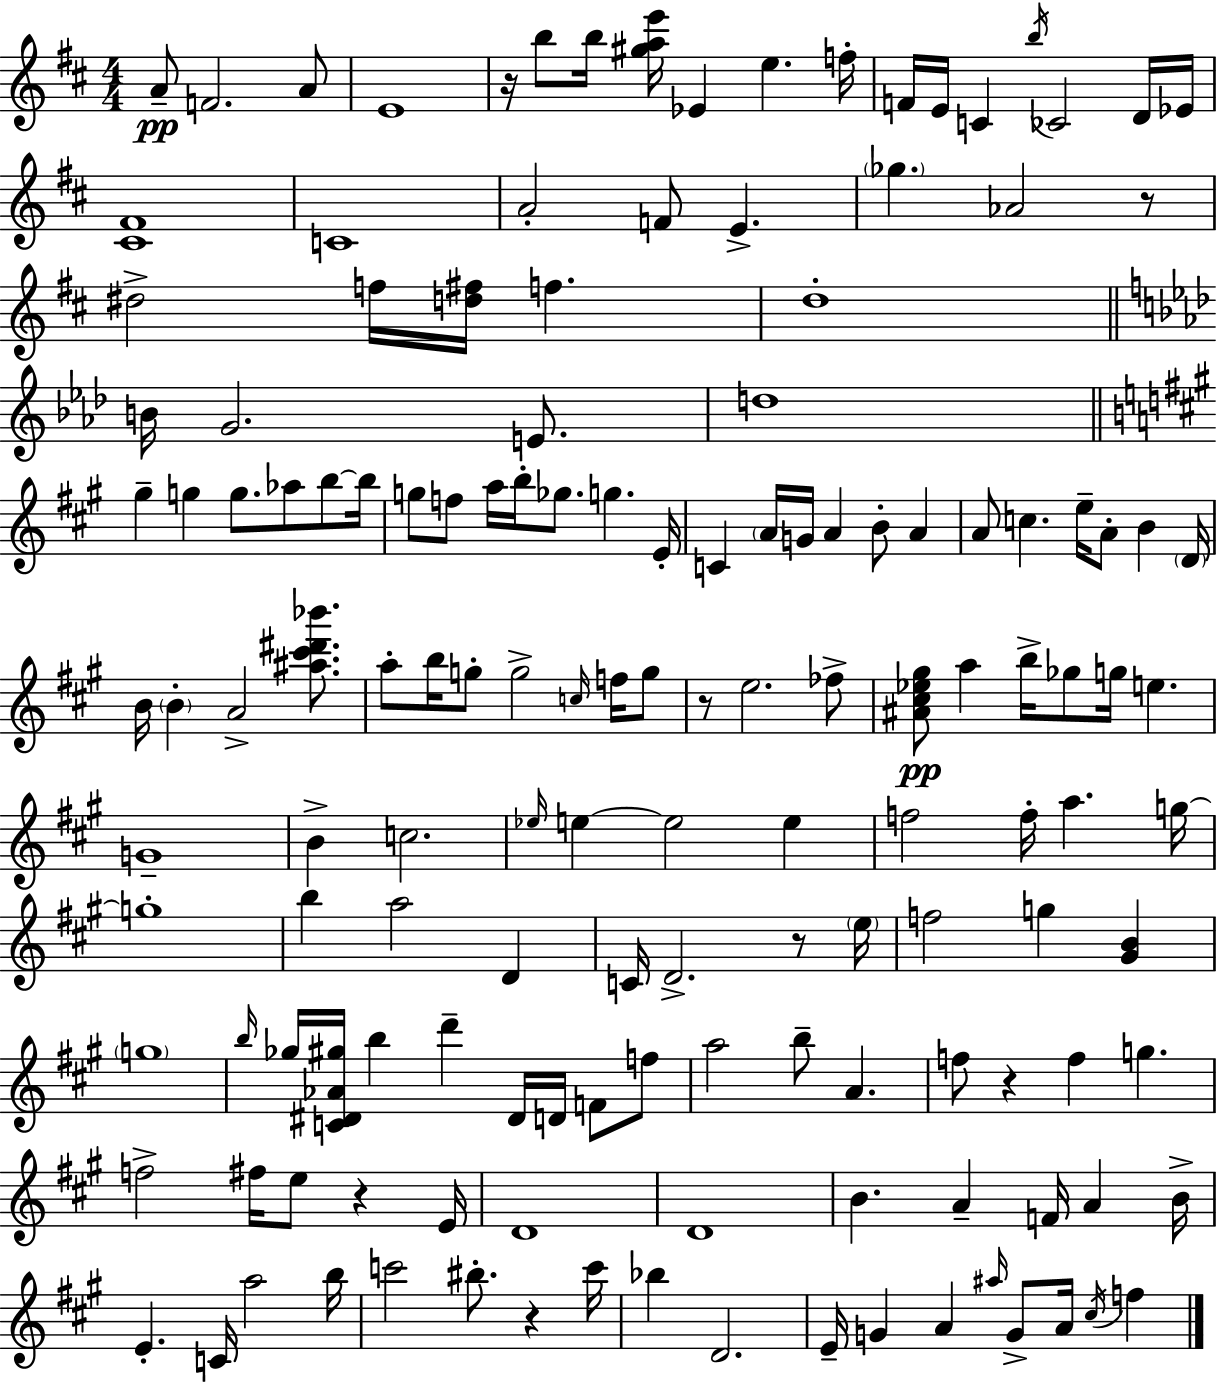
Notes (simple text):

A4/e F4/h. A4/e E4/w R/s B5/e B5/s [G#5,A5,E6]/s Eb4/q E5/q. F5/s F4/s E4/s C4/q {B5/s} Cb4/h D4/s Eb4/s [C#4,F#4]/w C4/w A4/h F4/e E4/q. Gb5/q. Ab4/h R/e D#5/h F5/s [D5,F#5]/s F5/q. D5/w B4/s G4/h. E4/e. D5/w G#5/q G5/q G5/e. Ab5/e B5/e B5/s G5/e F5/e A5/s B5/s Gb5/e. G5/q. E4/s C4/q A4/s G4/s A4/q B4/e A4/q A4/e C5/q. E5/s A4/e B4/q D4/s B4/s B4/q A4/h [A#5,C#6,D#6,Bb6]/e. A5/e B5/s G5/e G5/h {C5/s} F5/s G5/e R/e E5/h. Fb5/e [A#4,C#5,Eb5,G#5]/e A5/q B5/s Gb5/e G5/s E5/q. G4/w B4/q C5/h. {Eb5/s} E5/q E5/h E5/q F5/h F5/s A5/q. G5/s G5/w B5/q A5/h D4/q C4/s D4/h. R/e E5/s F5/h G5/q [G#4,B4]/q G5/w {B5/s} Gb5/s [C4,D#4,Ab4,G#5]/s B5/q D6/q D#4/s D4/s F4/e F5/e A5/h B5/e A4/q. F5/e R/q F5/q G5/q. F5/h F#5/s E5/e R/q E4/s D4/w D4/w B4/q. A4/q F4/s A4/q B4/s E4/q. C4/s A5/h B5/s C6/h B#5/e. R/q C6/s Bb5/q D4/h. E4/s G4/q A4/q {A#5/s} G4/e A4/s {C#5/s} F5/q